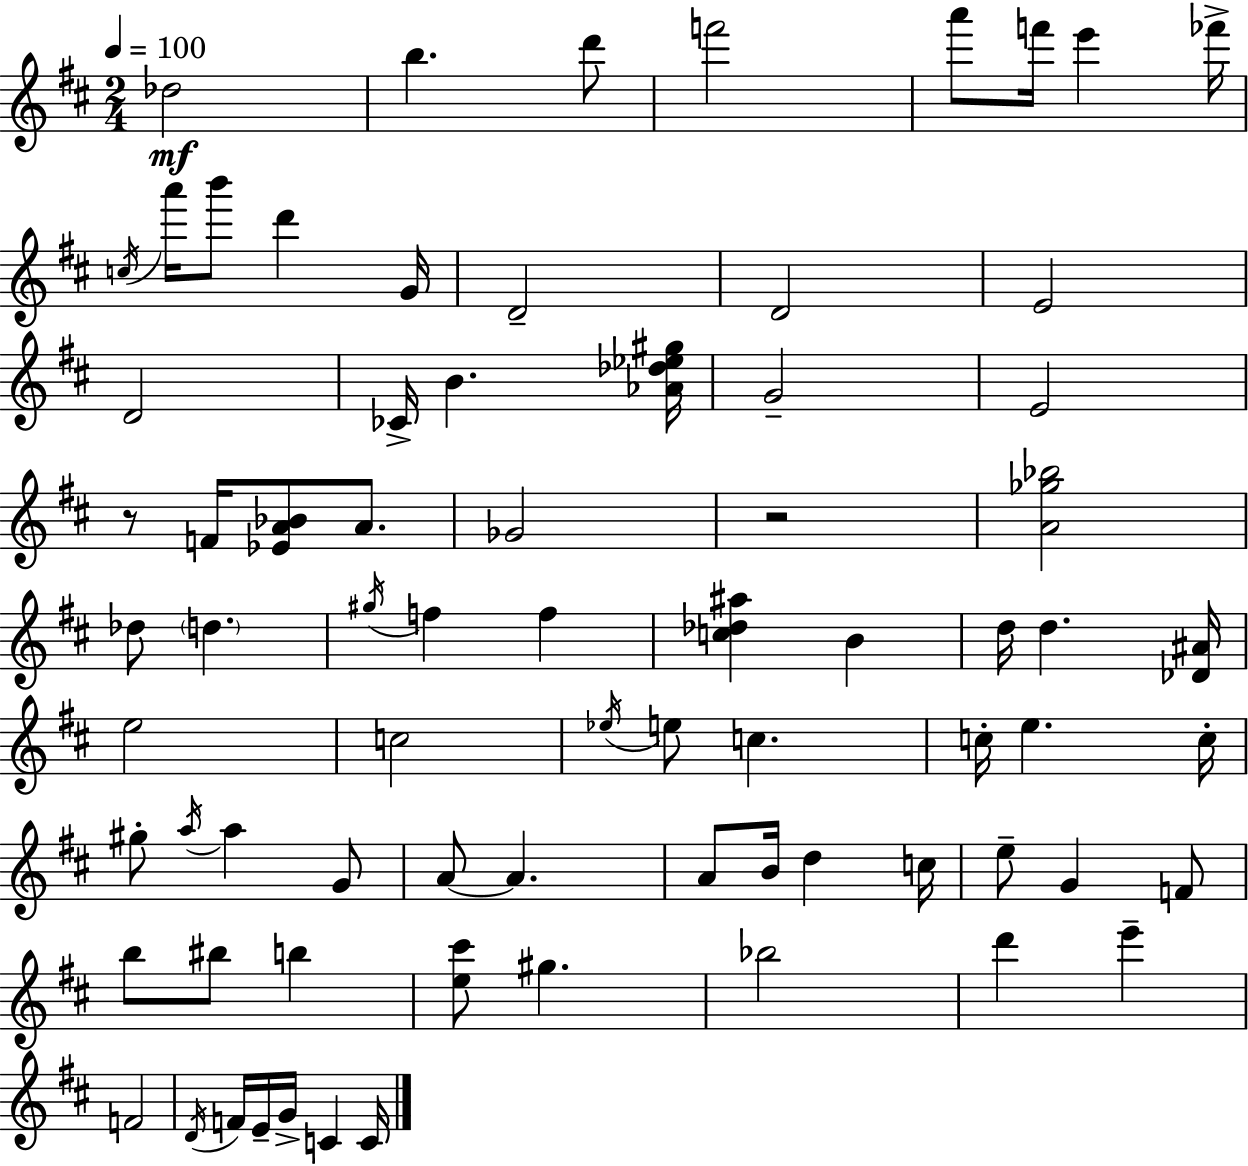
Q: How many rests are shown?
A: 2